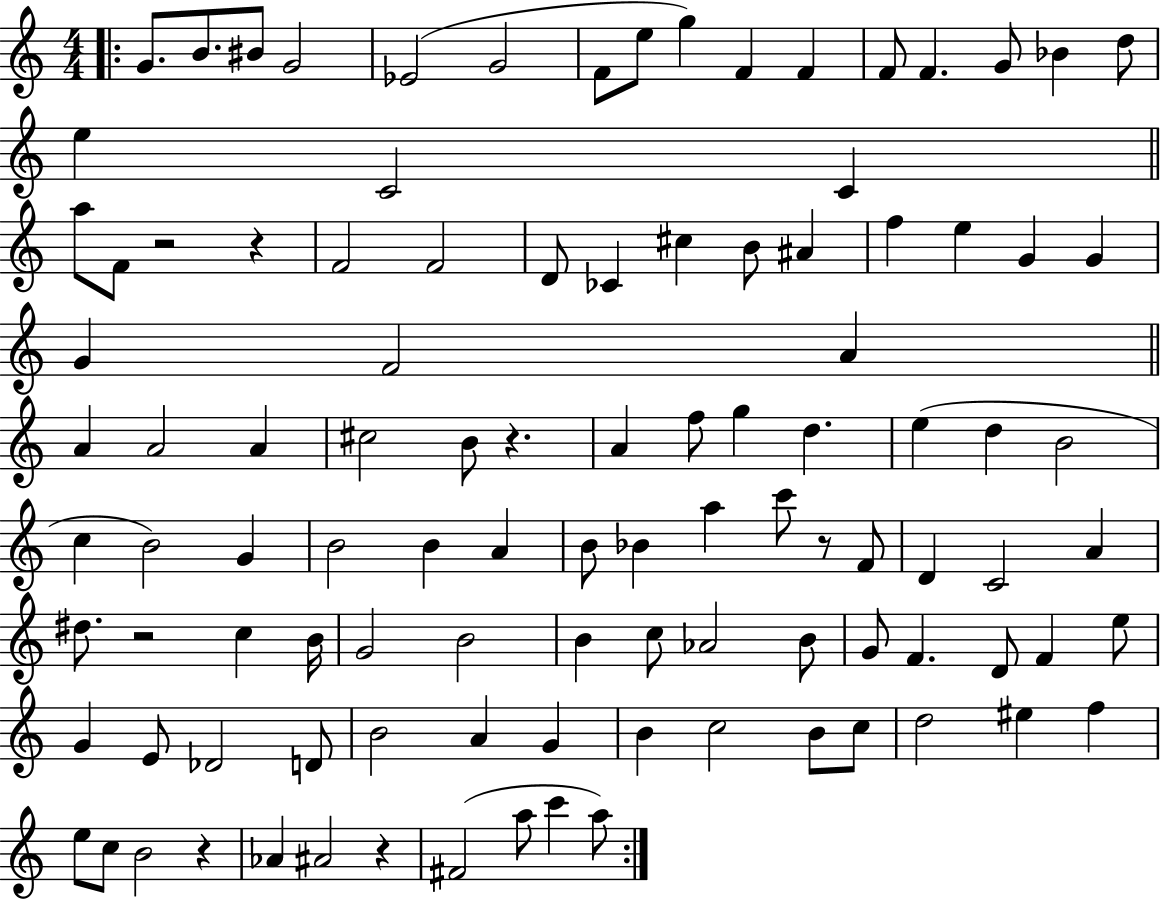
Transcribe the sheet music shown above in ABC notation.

X:1
T:
M:4/4
L:1/8
K:C
|: G3/2 B3/2 ^B G4 | (_E4 G4 | F e g2) F2 F2 | F F3 G _B2 d |
e2 C4 C2 ||
K:C
a F z4 z2 | F4 F4 | D _C2 ^c2 B ^A2 | f2 e2 G2 G2 |
G2 F4 A2 ||
K:C
A2 A4 A2 | ^c4 B z3 | A2 f g2 d3 | (e2 d2 B4 |
c2 B4) G2 | B4 B2 A2 | B _B2 a2 c' z F | D2 C4 A2 |
^d3/2 z4 c2 B/2 | G4 B4 | B2 c _A4 B | G F3 D F2 e |
G2 E _D4 =D | B4 A2 G2 | B2 c4 B c | d4 ^e2 f2 |
e c B4 z2 | _A2 ^A4 z2 | (^F4 a c'2 a) :|